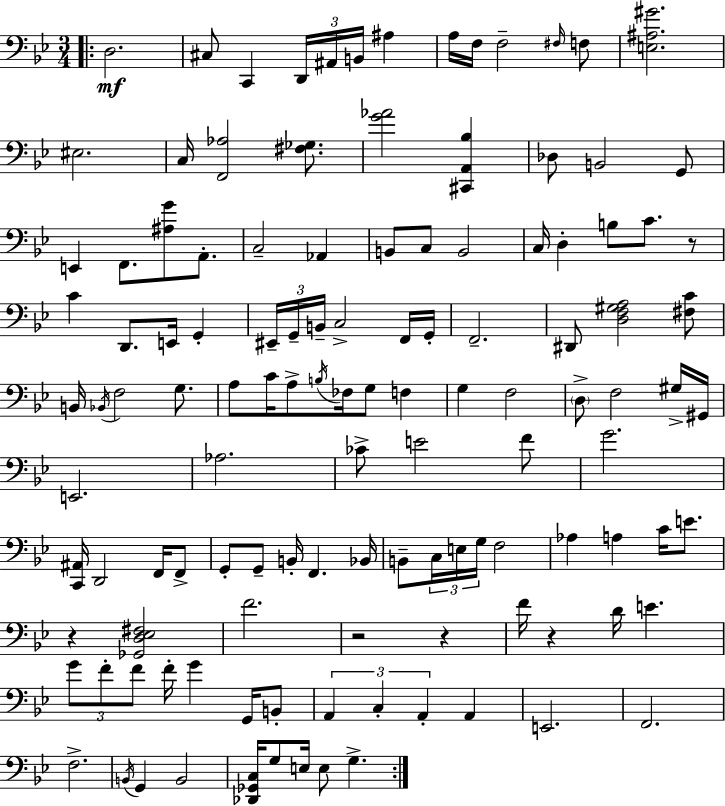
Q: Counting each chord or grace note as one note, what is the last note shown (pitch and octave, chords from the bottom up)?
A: G3